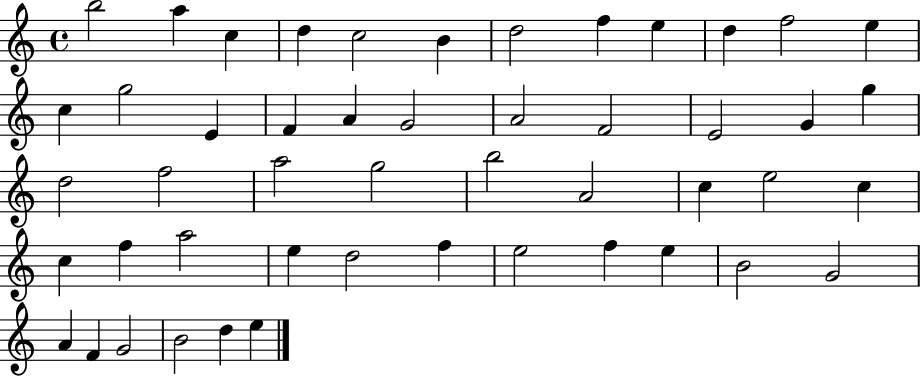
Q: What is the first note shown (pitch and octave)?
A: B5